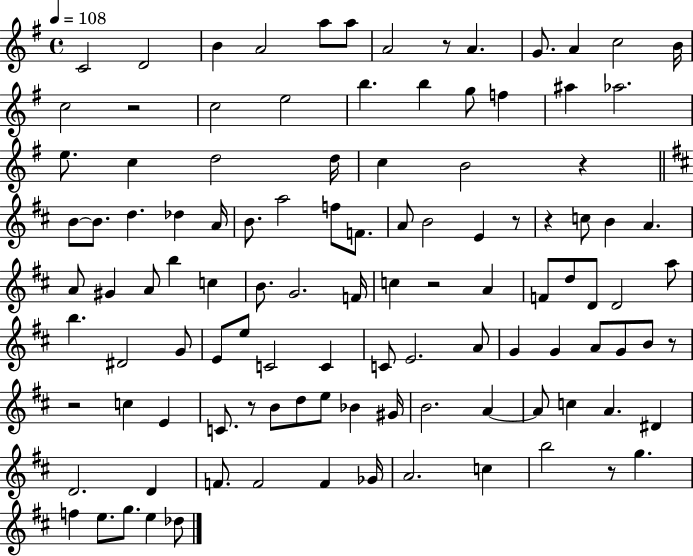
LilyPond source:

{
  \clef treble
  \time 4/4
  \defaultTimeSignature
  \key g \major
  \tempo 4 = 108
  c'2 d'2 | b'4 a'2 a''8 a''8 | a'2 r8 a'4. | g'8. a'4 c''2 b'16 | \break c''2 r2 | c''2 e''2 | b''4. b''4 g''8 f''4 | ais''4 aes''2. | \break e''8. c''4 d''2 d''16 | c''4 b'2 r4 | \bar "||" \break \key b \minor b'8~ b'8. d''4. des''4 a'16 | b'8. a''2 f''8 f'8. | a'8 b'2 e'4 r8 | r4 c''8 b'4 a'4. | \break a'8 gis'4 a'8 b''4 c''4 | b'8. g'2. f'16 | c''4 r2 a'4 | f'8 d''8 d'8 d'2 a''8 | \break b''4. dis'2 g'8 | e'8 e''8 c'2 c'4 | c'8 e'2. a'8 | g'4 g'4 a'8 g'8 b'8 r8 | \break r2 c''4 e'4 | c'8. r8 b'8 d''8 e''8 bes'4 gis'16 | b'2. a'4~ | a'8 c''4 a'4. dis'4 | \break d'2. d'4 | f'8. f'2 f'4 ges'16 | a'2. c''4 | b''2 r8 g''4. | \break f''4 e''8. g''8. e''4 des''8 | \bar "|."
}